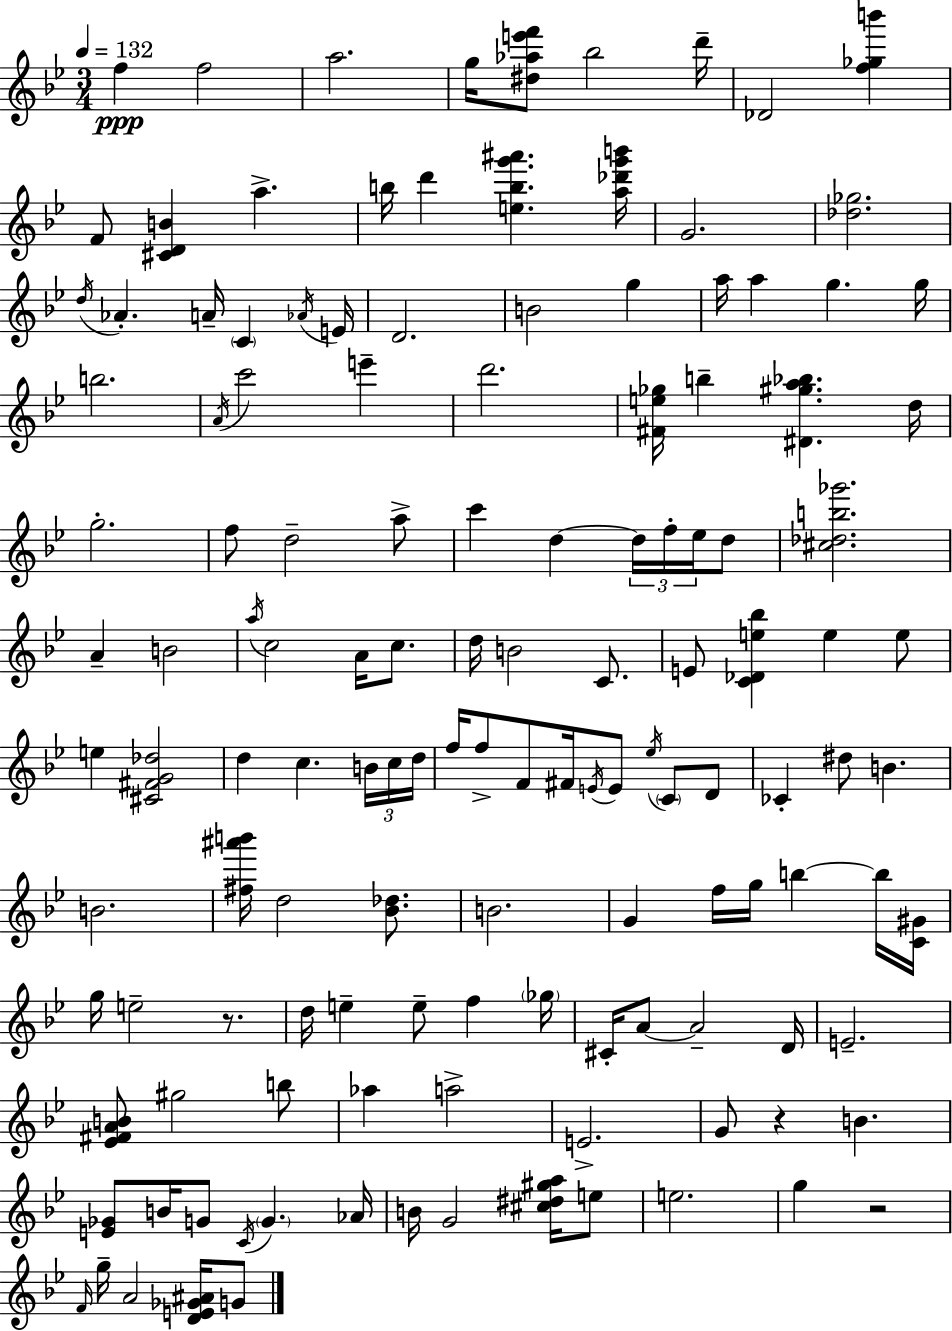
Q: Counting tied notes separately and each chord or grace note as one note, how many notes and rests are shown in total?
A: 134